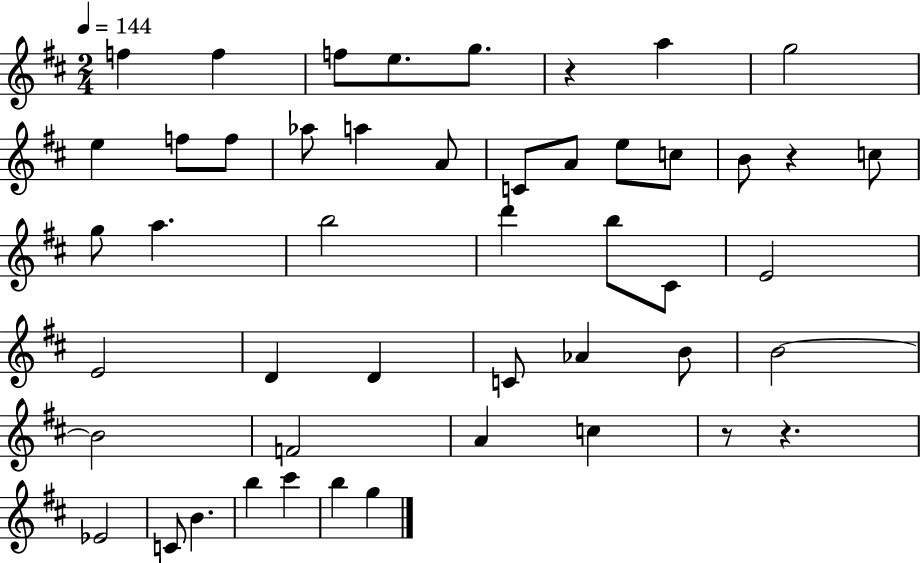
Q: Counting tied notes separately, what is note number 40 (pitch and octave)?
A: B4